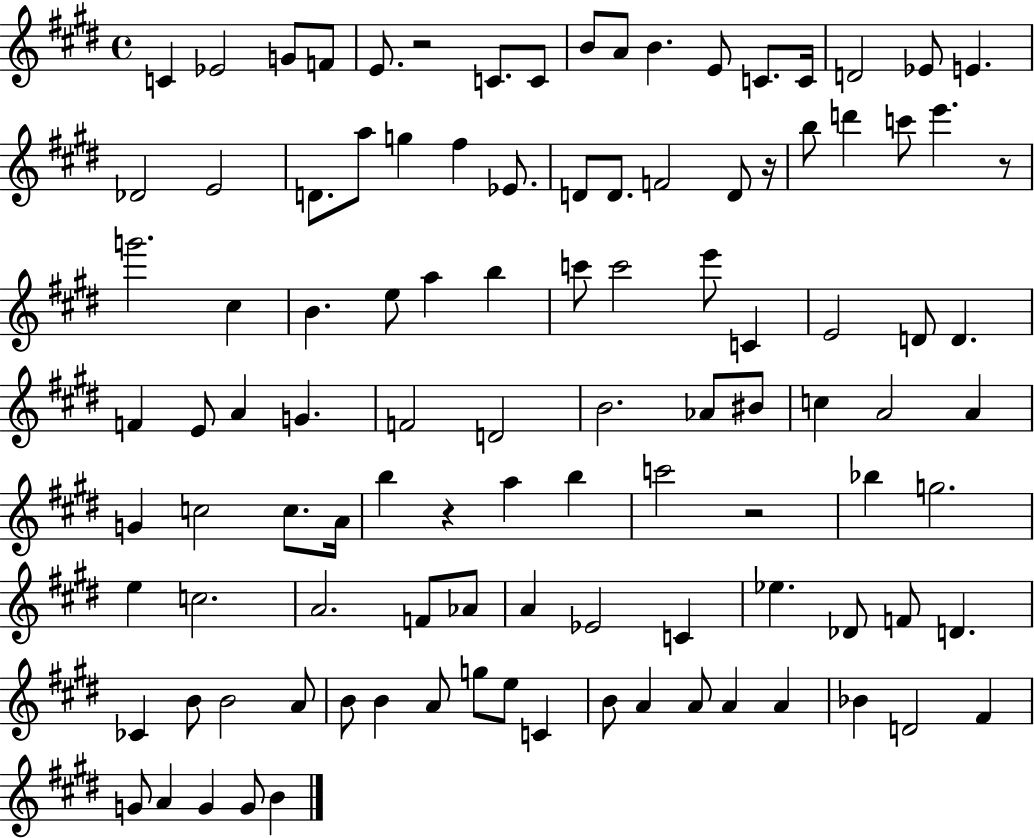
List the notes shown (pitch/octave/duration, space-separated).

C4/q Eb4/h G4/e F4/e E4/e. R/h C4/e. C4/e B4/e A4/e B4/q. E4/e C4/e. C4/s D4/h Eb4/e E4/q. Db4/h E4/h D4/e. A5/e G5/q F#5/q Eb4/e. D4/e D4/e. F4/h D4/e R/s B5/e D6/q C6/e E6/q. R/e G6/h. C#5/q B4/q. E5/e A5/q B5/q C6/e C6/h E6/e C4/q E4/h D4/e D4/q. F4/q E4/e A4/q G4/q. F4/h D4/h B4/h. Ab4/e B#4/e C5/q A4/h A4/q G4/q C5/h C5/e. A4/s B5/q R/q A5/q B5/q C6/h R/h Bb5/q G5/h. E5/q C5/h. A4/h. F4/e Ab4/e A4/q Eb4/h C4/q Eb5/q. Db4/e F4/e D4/q. Cb4/q B4/e B4/h A4/e B4/e B4/q A4/e G5/e E5/e C4/q B4/e A4/q A4/e A4/q A4/q Bb4/q D4/h F#4/q G4/e A4/q G4/q G4/e B4/q